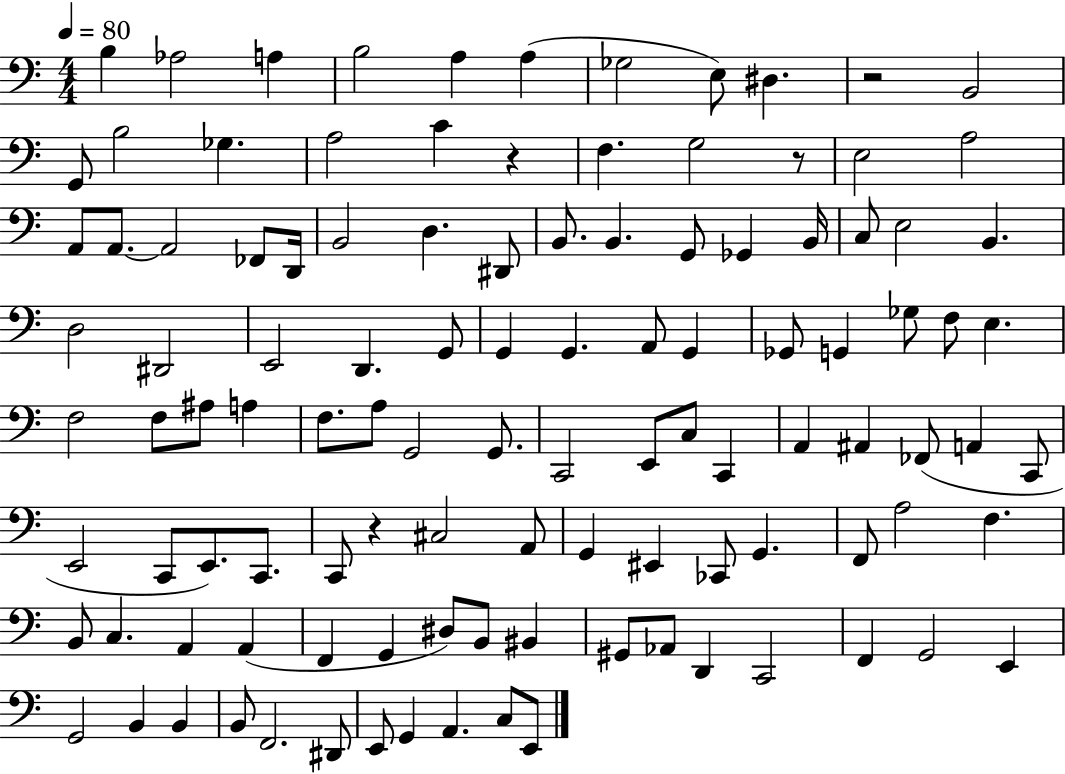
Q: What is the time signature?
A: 4/4